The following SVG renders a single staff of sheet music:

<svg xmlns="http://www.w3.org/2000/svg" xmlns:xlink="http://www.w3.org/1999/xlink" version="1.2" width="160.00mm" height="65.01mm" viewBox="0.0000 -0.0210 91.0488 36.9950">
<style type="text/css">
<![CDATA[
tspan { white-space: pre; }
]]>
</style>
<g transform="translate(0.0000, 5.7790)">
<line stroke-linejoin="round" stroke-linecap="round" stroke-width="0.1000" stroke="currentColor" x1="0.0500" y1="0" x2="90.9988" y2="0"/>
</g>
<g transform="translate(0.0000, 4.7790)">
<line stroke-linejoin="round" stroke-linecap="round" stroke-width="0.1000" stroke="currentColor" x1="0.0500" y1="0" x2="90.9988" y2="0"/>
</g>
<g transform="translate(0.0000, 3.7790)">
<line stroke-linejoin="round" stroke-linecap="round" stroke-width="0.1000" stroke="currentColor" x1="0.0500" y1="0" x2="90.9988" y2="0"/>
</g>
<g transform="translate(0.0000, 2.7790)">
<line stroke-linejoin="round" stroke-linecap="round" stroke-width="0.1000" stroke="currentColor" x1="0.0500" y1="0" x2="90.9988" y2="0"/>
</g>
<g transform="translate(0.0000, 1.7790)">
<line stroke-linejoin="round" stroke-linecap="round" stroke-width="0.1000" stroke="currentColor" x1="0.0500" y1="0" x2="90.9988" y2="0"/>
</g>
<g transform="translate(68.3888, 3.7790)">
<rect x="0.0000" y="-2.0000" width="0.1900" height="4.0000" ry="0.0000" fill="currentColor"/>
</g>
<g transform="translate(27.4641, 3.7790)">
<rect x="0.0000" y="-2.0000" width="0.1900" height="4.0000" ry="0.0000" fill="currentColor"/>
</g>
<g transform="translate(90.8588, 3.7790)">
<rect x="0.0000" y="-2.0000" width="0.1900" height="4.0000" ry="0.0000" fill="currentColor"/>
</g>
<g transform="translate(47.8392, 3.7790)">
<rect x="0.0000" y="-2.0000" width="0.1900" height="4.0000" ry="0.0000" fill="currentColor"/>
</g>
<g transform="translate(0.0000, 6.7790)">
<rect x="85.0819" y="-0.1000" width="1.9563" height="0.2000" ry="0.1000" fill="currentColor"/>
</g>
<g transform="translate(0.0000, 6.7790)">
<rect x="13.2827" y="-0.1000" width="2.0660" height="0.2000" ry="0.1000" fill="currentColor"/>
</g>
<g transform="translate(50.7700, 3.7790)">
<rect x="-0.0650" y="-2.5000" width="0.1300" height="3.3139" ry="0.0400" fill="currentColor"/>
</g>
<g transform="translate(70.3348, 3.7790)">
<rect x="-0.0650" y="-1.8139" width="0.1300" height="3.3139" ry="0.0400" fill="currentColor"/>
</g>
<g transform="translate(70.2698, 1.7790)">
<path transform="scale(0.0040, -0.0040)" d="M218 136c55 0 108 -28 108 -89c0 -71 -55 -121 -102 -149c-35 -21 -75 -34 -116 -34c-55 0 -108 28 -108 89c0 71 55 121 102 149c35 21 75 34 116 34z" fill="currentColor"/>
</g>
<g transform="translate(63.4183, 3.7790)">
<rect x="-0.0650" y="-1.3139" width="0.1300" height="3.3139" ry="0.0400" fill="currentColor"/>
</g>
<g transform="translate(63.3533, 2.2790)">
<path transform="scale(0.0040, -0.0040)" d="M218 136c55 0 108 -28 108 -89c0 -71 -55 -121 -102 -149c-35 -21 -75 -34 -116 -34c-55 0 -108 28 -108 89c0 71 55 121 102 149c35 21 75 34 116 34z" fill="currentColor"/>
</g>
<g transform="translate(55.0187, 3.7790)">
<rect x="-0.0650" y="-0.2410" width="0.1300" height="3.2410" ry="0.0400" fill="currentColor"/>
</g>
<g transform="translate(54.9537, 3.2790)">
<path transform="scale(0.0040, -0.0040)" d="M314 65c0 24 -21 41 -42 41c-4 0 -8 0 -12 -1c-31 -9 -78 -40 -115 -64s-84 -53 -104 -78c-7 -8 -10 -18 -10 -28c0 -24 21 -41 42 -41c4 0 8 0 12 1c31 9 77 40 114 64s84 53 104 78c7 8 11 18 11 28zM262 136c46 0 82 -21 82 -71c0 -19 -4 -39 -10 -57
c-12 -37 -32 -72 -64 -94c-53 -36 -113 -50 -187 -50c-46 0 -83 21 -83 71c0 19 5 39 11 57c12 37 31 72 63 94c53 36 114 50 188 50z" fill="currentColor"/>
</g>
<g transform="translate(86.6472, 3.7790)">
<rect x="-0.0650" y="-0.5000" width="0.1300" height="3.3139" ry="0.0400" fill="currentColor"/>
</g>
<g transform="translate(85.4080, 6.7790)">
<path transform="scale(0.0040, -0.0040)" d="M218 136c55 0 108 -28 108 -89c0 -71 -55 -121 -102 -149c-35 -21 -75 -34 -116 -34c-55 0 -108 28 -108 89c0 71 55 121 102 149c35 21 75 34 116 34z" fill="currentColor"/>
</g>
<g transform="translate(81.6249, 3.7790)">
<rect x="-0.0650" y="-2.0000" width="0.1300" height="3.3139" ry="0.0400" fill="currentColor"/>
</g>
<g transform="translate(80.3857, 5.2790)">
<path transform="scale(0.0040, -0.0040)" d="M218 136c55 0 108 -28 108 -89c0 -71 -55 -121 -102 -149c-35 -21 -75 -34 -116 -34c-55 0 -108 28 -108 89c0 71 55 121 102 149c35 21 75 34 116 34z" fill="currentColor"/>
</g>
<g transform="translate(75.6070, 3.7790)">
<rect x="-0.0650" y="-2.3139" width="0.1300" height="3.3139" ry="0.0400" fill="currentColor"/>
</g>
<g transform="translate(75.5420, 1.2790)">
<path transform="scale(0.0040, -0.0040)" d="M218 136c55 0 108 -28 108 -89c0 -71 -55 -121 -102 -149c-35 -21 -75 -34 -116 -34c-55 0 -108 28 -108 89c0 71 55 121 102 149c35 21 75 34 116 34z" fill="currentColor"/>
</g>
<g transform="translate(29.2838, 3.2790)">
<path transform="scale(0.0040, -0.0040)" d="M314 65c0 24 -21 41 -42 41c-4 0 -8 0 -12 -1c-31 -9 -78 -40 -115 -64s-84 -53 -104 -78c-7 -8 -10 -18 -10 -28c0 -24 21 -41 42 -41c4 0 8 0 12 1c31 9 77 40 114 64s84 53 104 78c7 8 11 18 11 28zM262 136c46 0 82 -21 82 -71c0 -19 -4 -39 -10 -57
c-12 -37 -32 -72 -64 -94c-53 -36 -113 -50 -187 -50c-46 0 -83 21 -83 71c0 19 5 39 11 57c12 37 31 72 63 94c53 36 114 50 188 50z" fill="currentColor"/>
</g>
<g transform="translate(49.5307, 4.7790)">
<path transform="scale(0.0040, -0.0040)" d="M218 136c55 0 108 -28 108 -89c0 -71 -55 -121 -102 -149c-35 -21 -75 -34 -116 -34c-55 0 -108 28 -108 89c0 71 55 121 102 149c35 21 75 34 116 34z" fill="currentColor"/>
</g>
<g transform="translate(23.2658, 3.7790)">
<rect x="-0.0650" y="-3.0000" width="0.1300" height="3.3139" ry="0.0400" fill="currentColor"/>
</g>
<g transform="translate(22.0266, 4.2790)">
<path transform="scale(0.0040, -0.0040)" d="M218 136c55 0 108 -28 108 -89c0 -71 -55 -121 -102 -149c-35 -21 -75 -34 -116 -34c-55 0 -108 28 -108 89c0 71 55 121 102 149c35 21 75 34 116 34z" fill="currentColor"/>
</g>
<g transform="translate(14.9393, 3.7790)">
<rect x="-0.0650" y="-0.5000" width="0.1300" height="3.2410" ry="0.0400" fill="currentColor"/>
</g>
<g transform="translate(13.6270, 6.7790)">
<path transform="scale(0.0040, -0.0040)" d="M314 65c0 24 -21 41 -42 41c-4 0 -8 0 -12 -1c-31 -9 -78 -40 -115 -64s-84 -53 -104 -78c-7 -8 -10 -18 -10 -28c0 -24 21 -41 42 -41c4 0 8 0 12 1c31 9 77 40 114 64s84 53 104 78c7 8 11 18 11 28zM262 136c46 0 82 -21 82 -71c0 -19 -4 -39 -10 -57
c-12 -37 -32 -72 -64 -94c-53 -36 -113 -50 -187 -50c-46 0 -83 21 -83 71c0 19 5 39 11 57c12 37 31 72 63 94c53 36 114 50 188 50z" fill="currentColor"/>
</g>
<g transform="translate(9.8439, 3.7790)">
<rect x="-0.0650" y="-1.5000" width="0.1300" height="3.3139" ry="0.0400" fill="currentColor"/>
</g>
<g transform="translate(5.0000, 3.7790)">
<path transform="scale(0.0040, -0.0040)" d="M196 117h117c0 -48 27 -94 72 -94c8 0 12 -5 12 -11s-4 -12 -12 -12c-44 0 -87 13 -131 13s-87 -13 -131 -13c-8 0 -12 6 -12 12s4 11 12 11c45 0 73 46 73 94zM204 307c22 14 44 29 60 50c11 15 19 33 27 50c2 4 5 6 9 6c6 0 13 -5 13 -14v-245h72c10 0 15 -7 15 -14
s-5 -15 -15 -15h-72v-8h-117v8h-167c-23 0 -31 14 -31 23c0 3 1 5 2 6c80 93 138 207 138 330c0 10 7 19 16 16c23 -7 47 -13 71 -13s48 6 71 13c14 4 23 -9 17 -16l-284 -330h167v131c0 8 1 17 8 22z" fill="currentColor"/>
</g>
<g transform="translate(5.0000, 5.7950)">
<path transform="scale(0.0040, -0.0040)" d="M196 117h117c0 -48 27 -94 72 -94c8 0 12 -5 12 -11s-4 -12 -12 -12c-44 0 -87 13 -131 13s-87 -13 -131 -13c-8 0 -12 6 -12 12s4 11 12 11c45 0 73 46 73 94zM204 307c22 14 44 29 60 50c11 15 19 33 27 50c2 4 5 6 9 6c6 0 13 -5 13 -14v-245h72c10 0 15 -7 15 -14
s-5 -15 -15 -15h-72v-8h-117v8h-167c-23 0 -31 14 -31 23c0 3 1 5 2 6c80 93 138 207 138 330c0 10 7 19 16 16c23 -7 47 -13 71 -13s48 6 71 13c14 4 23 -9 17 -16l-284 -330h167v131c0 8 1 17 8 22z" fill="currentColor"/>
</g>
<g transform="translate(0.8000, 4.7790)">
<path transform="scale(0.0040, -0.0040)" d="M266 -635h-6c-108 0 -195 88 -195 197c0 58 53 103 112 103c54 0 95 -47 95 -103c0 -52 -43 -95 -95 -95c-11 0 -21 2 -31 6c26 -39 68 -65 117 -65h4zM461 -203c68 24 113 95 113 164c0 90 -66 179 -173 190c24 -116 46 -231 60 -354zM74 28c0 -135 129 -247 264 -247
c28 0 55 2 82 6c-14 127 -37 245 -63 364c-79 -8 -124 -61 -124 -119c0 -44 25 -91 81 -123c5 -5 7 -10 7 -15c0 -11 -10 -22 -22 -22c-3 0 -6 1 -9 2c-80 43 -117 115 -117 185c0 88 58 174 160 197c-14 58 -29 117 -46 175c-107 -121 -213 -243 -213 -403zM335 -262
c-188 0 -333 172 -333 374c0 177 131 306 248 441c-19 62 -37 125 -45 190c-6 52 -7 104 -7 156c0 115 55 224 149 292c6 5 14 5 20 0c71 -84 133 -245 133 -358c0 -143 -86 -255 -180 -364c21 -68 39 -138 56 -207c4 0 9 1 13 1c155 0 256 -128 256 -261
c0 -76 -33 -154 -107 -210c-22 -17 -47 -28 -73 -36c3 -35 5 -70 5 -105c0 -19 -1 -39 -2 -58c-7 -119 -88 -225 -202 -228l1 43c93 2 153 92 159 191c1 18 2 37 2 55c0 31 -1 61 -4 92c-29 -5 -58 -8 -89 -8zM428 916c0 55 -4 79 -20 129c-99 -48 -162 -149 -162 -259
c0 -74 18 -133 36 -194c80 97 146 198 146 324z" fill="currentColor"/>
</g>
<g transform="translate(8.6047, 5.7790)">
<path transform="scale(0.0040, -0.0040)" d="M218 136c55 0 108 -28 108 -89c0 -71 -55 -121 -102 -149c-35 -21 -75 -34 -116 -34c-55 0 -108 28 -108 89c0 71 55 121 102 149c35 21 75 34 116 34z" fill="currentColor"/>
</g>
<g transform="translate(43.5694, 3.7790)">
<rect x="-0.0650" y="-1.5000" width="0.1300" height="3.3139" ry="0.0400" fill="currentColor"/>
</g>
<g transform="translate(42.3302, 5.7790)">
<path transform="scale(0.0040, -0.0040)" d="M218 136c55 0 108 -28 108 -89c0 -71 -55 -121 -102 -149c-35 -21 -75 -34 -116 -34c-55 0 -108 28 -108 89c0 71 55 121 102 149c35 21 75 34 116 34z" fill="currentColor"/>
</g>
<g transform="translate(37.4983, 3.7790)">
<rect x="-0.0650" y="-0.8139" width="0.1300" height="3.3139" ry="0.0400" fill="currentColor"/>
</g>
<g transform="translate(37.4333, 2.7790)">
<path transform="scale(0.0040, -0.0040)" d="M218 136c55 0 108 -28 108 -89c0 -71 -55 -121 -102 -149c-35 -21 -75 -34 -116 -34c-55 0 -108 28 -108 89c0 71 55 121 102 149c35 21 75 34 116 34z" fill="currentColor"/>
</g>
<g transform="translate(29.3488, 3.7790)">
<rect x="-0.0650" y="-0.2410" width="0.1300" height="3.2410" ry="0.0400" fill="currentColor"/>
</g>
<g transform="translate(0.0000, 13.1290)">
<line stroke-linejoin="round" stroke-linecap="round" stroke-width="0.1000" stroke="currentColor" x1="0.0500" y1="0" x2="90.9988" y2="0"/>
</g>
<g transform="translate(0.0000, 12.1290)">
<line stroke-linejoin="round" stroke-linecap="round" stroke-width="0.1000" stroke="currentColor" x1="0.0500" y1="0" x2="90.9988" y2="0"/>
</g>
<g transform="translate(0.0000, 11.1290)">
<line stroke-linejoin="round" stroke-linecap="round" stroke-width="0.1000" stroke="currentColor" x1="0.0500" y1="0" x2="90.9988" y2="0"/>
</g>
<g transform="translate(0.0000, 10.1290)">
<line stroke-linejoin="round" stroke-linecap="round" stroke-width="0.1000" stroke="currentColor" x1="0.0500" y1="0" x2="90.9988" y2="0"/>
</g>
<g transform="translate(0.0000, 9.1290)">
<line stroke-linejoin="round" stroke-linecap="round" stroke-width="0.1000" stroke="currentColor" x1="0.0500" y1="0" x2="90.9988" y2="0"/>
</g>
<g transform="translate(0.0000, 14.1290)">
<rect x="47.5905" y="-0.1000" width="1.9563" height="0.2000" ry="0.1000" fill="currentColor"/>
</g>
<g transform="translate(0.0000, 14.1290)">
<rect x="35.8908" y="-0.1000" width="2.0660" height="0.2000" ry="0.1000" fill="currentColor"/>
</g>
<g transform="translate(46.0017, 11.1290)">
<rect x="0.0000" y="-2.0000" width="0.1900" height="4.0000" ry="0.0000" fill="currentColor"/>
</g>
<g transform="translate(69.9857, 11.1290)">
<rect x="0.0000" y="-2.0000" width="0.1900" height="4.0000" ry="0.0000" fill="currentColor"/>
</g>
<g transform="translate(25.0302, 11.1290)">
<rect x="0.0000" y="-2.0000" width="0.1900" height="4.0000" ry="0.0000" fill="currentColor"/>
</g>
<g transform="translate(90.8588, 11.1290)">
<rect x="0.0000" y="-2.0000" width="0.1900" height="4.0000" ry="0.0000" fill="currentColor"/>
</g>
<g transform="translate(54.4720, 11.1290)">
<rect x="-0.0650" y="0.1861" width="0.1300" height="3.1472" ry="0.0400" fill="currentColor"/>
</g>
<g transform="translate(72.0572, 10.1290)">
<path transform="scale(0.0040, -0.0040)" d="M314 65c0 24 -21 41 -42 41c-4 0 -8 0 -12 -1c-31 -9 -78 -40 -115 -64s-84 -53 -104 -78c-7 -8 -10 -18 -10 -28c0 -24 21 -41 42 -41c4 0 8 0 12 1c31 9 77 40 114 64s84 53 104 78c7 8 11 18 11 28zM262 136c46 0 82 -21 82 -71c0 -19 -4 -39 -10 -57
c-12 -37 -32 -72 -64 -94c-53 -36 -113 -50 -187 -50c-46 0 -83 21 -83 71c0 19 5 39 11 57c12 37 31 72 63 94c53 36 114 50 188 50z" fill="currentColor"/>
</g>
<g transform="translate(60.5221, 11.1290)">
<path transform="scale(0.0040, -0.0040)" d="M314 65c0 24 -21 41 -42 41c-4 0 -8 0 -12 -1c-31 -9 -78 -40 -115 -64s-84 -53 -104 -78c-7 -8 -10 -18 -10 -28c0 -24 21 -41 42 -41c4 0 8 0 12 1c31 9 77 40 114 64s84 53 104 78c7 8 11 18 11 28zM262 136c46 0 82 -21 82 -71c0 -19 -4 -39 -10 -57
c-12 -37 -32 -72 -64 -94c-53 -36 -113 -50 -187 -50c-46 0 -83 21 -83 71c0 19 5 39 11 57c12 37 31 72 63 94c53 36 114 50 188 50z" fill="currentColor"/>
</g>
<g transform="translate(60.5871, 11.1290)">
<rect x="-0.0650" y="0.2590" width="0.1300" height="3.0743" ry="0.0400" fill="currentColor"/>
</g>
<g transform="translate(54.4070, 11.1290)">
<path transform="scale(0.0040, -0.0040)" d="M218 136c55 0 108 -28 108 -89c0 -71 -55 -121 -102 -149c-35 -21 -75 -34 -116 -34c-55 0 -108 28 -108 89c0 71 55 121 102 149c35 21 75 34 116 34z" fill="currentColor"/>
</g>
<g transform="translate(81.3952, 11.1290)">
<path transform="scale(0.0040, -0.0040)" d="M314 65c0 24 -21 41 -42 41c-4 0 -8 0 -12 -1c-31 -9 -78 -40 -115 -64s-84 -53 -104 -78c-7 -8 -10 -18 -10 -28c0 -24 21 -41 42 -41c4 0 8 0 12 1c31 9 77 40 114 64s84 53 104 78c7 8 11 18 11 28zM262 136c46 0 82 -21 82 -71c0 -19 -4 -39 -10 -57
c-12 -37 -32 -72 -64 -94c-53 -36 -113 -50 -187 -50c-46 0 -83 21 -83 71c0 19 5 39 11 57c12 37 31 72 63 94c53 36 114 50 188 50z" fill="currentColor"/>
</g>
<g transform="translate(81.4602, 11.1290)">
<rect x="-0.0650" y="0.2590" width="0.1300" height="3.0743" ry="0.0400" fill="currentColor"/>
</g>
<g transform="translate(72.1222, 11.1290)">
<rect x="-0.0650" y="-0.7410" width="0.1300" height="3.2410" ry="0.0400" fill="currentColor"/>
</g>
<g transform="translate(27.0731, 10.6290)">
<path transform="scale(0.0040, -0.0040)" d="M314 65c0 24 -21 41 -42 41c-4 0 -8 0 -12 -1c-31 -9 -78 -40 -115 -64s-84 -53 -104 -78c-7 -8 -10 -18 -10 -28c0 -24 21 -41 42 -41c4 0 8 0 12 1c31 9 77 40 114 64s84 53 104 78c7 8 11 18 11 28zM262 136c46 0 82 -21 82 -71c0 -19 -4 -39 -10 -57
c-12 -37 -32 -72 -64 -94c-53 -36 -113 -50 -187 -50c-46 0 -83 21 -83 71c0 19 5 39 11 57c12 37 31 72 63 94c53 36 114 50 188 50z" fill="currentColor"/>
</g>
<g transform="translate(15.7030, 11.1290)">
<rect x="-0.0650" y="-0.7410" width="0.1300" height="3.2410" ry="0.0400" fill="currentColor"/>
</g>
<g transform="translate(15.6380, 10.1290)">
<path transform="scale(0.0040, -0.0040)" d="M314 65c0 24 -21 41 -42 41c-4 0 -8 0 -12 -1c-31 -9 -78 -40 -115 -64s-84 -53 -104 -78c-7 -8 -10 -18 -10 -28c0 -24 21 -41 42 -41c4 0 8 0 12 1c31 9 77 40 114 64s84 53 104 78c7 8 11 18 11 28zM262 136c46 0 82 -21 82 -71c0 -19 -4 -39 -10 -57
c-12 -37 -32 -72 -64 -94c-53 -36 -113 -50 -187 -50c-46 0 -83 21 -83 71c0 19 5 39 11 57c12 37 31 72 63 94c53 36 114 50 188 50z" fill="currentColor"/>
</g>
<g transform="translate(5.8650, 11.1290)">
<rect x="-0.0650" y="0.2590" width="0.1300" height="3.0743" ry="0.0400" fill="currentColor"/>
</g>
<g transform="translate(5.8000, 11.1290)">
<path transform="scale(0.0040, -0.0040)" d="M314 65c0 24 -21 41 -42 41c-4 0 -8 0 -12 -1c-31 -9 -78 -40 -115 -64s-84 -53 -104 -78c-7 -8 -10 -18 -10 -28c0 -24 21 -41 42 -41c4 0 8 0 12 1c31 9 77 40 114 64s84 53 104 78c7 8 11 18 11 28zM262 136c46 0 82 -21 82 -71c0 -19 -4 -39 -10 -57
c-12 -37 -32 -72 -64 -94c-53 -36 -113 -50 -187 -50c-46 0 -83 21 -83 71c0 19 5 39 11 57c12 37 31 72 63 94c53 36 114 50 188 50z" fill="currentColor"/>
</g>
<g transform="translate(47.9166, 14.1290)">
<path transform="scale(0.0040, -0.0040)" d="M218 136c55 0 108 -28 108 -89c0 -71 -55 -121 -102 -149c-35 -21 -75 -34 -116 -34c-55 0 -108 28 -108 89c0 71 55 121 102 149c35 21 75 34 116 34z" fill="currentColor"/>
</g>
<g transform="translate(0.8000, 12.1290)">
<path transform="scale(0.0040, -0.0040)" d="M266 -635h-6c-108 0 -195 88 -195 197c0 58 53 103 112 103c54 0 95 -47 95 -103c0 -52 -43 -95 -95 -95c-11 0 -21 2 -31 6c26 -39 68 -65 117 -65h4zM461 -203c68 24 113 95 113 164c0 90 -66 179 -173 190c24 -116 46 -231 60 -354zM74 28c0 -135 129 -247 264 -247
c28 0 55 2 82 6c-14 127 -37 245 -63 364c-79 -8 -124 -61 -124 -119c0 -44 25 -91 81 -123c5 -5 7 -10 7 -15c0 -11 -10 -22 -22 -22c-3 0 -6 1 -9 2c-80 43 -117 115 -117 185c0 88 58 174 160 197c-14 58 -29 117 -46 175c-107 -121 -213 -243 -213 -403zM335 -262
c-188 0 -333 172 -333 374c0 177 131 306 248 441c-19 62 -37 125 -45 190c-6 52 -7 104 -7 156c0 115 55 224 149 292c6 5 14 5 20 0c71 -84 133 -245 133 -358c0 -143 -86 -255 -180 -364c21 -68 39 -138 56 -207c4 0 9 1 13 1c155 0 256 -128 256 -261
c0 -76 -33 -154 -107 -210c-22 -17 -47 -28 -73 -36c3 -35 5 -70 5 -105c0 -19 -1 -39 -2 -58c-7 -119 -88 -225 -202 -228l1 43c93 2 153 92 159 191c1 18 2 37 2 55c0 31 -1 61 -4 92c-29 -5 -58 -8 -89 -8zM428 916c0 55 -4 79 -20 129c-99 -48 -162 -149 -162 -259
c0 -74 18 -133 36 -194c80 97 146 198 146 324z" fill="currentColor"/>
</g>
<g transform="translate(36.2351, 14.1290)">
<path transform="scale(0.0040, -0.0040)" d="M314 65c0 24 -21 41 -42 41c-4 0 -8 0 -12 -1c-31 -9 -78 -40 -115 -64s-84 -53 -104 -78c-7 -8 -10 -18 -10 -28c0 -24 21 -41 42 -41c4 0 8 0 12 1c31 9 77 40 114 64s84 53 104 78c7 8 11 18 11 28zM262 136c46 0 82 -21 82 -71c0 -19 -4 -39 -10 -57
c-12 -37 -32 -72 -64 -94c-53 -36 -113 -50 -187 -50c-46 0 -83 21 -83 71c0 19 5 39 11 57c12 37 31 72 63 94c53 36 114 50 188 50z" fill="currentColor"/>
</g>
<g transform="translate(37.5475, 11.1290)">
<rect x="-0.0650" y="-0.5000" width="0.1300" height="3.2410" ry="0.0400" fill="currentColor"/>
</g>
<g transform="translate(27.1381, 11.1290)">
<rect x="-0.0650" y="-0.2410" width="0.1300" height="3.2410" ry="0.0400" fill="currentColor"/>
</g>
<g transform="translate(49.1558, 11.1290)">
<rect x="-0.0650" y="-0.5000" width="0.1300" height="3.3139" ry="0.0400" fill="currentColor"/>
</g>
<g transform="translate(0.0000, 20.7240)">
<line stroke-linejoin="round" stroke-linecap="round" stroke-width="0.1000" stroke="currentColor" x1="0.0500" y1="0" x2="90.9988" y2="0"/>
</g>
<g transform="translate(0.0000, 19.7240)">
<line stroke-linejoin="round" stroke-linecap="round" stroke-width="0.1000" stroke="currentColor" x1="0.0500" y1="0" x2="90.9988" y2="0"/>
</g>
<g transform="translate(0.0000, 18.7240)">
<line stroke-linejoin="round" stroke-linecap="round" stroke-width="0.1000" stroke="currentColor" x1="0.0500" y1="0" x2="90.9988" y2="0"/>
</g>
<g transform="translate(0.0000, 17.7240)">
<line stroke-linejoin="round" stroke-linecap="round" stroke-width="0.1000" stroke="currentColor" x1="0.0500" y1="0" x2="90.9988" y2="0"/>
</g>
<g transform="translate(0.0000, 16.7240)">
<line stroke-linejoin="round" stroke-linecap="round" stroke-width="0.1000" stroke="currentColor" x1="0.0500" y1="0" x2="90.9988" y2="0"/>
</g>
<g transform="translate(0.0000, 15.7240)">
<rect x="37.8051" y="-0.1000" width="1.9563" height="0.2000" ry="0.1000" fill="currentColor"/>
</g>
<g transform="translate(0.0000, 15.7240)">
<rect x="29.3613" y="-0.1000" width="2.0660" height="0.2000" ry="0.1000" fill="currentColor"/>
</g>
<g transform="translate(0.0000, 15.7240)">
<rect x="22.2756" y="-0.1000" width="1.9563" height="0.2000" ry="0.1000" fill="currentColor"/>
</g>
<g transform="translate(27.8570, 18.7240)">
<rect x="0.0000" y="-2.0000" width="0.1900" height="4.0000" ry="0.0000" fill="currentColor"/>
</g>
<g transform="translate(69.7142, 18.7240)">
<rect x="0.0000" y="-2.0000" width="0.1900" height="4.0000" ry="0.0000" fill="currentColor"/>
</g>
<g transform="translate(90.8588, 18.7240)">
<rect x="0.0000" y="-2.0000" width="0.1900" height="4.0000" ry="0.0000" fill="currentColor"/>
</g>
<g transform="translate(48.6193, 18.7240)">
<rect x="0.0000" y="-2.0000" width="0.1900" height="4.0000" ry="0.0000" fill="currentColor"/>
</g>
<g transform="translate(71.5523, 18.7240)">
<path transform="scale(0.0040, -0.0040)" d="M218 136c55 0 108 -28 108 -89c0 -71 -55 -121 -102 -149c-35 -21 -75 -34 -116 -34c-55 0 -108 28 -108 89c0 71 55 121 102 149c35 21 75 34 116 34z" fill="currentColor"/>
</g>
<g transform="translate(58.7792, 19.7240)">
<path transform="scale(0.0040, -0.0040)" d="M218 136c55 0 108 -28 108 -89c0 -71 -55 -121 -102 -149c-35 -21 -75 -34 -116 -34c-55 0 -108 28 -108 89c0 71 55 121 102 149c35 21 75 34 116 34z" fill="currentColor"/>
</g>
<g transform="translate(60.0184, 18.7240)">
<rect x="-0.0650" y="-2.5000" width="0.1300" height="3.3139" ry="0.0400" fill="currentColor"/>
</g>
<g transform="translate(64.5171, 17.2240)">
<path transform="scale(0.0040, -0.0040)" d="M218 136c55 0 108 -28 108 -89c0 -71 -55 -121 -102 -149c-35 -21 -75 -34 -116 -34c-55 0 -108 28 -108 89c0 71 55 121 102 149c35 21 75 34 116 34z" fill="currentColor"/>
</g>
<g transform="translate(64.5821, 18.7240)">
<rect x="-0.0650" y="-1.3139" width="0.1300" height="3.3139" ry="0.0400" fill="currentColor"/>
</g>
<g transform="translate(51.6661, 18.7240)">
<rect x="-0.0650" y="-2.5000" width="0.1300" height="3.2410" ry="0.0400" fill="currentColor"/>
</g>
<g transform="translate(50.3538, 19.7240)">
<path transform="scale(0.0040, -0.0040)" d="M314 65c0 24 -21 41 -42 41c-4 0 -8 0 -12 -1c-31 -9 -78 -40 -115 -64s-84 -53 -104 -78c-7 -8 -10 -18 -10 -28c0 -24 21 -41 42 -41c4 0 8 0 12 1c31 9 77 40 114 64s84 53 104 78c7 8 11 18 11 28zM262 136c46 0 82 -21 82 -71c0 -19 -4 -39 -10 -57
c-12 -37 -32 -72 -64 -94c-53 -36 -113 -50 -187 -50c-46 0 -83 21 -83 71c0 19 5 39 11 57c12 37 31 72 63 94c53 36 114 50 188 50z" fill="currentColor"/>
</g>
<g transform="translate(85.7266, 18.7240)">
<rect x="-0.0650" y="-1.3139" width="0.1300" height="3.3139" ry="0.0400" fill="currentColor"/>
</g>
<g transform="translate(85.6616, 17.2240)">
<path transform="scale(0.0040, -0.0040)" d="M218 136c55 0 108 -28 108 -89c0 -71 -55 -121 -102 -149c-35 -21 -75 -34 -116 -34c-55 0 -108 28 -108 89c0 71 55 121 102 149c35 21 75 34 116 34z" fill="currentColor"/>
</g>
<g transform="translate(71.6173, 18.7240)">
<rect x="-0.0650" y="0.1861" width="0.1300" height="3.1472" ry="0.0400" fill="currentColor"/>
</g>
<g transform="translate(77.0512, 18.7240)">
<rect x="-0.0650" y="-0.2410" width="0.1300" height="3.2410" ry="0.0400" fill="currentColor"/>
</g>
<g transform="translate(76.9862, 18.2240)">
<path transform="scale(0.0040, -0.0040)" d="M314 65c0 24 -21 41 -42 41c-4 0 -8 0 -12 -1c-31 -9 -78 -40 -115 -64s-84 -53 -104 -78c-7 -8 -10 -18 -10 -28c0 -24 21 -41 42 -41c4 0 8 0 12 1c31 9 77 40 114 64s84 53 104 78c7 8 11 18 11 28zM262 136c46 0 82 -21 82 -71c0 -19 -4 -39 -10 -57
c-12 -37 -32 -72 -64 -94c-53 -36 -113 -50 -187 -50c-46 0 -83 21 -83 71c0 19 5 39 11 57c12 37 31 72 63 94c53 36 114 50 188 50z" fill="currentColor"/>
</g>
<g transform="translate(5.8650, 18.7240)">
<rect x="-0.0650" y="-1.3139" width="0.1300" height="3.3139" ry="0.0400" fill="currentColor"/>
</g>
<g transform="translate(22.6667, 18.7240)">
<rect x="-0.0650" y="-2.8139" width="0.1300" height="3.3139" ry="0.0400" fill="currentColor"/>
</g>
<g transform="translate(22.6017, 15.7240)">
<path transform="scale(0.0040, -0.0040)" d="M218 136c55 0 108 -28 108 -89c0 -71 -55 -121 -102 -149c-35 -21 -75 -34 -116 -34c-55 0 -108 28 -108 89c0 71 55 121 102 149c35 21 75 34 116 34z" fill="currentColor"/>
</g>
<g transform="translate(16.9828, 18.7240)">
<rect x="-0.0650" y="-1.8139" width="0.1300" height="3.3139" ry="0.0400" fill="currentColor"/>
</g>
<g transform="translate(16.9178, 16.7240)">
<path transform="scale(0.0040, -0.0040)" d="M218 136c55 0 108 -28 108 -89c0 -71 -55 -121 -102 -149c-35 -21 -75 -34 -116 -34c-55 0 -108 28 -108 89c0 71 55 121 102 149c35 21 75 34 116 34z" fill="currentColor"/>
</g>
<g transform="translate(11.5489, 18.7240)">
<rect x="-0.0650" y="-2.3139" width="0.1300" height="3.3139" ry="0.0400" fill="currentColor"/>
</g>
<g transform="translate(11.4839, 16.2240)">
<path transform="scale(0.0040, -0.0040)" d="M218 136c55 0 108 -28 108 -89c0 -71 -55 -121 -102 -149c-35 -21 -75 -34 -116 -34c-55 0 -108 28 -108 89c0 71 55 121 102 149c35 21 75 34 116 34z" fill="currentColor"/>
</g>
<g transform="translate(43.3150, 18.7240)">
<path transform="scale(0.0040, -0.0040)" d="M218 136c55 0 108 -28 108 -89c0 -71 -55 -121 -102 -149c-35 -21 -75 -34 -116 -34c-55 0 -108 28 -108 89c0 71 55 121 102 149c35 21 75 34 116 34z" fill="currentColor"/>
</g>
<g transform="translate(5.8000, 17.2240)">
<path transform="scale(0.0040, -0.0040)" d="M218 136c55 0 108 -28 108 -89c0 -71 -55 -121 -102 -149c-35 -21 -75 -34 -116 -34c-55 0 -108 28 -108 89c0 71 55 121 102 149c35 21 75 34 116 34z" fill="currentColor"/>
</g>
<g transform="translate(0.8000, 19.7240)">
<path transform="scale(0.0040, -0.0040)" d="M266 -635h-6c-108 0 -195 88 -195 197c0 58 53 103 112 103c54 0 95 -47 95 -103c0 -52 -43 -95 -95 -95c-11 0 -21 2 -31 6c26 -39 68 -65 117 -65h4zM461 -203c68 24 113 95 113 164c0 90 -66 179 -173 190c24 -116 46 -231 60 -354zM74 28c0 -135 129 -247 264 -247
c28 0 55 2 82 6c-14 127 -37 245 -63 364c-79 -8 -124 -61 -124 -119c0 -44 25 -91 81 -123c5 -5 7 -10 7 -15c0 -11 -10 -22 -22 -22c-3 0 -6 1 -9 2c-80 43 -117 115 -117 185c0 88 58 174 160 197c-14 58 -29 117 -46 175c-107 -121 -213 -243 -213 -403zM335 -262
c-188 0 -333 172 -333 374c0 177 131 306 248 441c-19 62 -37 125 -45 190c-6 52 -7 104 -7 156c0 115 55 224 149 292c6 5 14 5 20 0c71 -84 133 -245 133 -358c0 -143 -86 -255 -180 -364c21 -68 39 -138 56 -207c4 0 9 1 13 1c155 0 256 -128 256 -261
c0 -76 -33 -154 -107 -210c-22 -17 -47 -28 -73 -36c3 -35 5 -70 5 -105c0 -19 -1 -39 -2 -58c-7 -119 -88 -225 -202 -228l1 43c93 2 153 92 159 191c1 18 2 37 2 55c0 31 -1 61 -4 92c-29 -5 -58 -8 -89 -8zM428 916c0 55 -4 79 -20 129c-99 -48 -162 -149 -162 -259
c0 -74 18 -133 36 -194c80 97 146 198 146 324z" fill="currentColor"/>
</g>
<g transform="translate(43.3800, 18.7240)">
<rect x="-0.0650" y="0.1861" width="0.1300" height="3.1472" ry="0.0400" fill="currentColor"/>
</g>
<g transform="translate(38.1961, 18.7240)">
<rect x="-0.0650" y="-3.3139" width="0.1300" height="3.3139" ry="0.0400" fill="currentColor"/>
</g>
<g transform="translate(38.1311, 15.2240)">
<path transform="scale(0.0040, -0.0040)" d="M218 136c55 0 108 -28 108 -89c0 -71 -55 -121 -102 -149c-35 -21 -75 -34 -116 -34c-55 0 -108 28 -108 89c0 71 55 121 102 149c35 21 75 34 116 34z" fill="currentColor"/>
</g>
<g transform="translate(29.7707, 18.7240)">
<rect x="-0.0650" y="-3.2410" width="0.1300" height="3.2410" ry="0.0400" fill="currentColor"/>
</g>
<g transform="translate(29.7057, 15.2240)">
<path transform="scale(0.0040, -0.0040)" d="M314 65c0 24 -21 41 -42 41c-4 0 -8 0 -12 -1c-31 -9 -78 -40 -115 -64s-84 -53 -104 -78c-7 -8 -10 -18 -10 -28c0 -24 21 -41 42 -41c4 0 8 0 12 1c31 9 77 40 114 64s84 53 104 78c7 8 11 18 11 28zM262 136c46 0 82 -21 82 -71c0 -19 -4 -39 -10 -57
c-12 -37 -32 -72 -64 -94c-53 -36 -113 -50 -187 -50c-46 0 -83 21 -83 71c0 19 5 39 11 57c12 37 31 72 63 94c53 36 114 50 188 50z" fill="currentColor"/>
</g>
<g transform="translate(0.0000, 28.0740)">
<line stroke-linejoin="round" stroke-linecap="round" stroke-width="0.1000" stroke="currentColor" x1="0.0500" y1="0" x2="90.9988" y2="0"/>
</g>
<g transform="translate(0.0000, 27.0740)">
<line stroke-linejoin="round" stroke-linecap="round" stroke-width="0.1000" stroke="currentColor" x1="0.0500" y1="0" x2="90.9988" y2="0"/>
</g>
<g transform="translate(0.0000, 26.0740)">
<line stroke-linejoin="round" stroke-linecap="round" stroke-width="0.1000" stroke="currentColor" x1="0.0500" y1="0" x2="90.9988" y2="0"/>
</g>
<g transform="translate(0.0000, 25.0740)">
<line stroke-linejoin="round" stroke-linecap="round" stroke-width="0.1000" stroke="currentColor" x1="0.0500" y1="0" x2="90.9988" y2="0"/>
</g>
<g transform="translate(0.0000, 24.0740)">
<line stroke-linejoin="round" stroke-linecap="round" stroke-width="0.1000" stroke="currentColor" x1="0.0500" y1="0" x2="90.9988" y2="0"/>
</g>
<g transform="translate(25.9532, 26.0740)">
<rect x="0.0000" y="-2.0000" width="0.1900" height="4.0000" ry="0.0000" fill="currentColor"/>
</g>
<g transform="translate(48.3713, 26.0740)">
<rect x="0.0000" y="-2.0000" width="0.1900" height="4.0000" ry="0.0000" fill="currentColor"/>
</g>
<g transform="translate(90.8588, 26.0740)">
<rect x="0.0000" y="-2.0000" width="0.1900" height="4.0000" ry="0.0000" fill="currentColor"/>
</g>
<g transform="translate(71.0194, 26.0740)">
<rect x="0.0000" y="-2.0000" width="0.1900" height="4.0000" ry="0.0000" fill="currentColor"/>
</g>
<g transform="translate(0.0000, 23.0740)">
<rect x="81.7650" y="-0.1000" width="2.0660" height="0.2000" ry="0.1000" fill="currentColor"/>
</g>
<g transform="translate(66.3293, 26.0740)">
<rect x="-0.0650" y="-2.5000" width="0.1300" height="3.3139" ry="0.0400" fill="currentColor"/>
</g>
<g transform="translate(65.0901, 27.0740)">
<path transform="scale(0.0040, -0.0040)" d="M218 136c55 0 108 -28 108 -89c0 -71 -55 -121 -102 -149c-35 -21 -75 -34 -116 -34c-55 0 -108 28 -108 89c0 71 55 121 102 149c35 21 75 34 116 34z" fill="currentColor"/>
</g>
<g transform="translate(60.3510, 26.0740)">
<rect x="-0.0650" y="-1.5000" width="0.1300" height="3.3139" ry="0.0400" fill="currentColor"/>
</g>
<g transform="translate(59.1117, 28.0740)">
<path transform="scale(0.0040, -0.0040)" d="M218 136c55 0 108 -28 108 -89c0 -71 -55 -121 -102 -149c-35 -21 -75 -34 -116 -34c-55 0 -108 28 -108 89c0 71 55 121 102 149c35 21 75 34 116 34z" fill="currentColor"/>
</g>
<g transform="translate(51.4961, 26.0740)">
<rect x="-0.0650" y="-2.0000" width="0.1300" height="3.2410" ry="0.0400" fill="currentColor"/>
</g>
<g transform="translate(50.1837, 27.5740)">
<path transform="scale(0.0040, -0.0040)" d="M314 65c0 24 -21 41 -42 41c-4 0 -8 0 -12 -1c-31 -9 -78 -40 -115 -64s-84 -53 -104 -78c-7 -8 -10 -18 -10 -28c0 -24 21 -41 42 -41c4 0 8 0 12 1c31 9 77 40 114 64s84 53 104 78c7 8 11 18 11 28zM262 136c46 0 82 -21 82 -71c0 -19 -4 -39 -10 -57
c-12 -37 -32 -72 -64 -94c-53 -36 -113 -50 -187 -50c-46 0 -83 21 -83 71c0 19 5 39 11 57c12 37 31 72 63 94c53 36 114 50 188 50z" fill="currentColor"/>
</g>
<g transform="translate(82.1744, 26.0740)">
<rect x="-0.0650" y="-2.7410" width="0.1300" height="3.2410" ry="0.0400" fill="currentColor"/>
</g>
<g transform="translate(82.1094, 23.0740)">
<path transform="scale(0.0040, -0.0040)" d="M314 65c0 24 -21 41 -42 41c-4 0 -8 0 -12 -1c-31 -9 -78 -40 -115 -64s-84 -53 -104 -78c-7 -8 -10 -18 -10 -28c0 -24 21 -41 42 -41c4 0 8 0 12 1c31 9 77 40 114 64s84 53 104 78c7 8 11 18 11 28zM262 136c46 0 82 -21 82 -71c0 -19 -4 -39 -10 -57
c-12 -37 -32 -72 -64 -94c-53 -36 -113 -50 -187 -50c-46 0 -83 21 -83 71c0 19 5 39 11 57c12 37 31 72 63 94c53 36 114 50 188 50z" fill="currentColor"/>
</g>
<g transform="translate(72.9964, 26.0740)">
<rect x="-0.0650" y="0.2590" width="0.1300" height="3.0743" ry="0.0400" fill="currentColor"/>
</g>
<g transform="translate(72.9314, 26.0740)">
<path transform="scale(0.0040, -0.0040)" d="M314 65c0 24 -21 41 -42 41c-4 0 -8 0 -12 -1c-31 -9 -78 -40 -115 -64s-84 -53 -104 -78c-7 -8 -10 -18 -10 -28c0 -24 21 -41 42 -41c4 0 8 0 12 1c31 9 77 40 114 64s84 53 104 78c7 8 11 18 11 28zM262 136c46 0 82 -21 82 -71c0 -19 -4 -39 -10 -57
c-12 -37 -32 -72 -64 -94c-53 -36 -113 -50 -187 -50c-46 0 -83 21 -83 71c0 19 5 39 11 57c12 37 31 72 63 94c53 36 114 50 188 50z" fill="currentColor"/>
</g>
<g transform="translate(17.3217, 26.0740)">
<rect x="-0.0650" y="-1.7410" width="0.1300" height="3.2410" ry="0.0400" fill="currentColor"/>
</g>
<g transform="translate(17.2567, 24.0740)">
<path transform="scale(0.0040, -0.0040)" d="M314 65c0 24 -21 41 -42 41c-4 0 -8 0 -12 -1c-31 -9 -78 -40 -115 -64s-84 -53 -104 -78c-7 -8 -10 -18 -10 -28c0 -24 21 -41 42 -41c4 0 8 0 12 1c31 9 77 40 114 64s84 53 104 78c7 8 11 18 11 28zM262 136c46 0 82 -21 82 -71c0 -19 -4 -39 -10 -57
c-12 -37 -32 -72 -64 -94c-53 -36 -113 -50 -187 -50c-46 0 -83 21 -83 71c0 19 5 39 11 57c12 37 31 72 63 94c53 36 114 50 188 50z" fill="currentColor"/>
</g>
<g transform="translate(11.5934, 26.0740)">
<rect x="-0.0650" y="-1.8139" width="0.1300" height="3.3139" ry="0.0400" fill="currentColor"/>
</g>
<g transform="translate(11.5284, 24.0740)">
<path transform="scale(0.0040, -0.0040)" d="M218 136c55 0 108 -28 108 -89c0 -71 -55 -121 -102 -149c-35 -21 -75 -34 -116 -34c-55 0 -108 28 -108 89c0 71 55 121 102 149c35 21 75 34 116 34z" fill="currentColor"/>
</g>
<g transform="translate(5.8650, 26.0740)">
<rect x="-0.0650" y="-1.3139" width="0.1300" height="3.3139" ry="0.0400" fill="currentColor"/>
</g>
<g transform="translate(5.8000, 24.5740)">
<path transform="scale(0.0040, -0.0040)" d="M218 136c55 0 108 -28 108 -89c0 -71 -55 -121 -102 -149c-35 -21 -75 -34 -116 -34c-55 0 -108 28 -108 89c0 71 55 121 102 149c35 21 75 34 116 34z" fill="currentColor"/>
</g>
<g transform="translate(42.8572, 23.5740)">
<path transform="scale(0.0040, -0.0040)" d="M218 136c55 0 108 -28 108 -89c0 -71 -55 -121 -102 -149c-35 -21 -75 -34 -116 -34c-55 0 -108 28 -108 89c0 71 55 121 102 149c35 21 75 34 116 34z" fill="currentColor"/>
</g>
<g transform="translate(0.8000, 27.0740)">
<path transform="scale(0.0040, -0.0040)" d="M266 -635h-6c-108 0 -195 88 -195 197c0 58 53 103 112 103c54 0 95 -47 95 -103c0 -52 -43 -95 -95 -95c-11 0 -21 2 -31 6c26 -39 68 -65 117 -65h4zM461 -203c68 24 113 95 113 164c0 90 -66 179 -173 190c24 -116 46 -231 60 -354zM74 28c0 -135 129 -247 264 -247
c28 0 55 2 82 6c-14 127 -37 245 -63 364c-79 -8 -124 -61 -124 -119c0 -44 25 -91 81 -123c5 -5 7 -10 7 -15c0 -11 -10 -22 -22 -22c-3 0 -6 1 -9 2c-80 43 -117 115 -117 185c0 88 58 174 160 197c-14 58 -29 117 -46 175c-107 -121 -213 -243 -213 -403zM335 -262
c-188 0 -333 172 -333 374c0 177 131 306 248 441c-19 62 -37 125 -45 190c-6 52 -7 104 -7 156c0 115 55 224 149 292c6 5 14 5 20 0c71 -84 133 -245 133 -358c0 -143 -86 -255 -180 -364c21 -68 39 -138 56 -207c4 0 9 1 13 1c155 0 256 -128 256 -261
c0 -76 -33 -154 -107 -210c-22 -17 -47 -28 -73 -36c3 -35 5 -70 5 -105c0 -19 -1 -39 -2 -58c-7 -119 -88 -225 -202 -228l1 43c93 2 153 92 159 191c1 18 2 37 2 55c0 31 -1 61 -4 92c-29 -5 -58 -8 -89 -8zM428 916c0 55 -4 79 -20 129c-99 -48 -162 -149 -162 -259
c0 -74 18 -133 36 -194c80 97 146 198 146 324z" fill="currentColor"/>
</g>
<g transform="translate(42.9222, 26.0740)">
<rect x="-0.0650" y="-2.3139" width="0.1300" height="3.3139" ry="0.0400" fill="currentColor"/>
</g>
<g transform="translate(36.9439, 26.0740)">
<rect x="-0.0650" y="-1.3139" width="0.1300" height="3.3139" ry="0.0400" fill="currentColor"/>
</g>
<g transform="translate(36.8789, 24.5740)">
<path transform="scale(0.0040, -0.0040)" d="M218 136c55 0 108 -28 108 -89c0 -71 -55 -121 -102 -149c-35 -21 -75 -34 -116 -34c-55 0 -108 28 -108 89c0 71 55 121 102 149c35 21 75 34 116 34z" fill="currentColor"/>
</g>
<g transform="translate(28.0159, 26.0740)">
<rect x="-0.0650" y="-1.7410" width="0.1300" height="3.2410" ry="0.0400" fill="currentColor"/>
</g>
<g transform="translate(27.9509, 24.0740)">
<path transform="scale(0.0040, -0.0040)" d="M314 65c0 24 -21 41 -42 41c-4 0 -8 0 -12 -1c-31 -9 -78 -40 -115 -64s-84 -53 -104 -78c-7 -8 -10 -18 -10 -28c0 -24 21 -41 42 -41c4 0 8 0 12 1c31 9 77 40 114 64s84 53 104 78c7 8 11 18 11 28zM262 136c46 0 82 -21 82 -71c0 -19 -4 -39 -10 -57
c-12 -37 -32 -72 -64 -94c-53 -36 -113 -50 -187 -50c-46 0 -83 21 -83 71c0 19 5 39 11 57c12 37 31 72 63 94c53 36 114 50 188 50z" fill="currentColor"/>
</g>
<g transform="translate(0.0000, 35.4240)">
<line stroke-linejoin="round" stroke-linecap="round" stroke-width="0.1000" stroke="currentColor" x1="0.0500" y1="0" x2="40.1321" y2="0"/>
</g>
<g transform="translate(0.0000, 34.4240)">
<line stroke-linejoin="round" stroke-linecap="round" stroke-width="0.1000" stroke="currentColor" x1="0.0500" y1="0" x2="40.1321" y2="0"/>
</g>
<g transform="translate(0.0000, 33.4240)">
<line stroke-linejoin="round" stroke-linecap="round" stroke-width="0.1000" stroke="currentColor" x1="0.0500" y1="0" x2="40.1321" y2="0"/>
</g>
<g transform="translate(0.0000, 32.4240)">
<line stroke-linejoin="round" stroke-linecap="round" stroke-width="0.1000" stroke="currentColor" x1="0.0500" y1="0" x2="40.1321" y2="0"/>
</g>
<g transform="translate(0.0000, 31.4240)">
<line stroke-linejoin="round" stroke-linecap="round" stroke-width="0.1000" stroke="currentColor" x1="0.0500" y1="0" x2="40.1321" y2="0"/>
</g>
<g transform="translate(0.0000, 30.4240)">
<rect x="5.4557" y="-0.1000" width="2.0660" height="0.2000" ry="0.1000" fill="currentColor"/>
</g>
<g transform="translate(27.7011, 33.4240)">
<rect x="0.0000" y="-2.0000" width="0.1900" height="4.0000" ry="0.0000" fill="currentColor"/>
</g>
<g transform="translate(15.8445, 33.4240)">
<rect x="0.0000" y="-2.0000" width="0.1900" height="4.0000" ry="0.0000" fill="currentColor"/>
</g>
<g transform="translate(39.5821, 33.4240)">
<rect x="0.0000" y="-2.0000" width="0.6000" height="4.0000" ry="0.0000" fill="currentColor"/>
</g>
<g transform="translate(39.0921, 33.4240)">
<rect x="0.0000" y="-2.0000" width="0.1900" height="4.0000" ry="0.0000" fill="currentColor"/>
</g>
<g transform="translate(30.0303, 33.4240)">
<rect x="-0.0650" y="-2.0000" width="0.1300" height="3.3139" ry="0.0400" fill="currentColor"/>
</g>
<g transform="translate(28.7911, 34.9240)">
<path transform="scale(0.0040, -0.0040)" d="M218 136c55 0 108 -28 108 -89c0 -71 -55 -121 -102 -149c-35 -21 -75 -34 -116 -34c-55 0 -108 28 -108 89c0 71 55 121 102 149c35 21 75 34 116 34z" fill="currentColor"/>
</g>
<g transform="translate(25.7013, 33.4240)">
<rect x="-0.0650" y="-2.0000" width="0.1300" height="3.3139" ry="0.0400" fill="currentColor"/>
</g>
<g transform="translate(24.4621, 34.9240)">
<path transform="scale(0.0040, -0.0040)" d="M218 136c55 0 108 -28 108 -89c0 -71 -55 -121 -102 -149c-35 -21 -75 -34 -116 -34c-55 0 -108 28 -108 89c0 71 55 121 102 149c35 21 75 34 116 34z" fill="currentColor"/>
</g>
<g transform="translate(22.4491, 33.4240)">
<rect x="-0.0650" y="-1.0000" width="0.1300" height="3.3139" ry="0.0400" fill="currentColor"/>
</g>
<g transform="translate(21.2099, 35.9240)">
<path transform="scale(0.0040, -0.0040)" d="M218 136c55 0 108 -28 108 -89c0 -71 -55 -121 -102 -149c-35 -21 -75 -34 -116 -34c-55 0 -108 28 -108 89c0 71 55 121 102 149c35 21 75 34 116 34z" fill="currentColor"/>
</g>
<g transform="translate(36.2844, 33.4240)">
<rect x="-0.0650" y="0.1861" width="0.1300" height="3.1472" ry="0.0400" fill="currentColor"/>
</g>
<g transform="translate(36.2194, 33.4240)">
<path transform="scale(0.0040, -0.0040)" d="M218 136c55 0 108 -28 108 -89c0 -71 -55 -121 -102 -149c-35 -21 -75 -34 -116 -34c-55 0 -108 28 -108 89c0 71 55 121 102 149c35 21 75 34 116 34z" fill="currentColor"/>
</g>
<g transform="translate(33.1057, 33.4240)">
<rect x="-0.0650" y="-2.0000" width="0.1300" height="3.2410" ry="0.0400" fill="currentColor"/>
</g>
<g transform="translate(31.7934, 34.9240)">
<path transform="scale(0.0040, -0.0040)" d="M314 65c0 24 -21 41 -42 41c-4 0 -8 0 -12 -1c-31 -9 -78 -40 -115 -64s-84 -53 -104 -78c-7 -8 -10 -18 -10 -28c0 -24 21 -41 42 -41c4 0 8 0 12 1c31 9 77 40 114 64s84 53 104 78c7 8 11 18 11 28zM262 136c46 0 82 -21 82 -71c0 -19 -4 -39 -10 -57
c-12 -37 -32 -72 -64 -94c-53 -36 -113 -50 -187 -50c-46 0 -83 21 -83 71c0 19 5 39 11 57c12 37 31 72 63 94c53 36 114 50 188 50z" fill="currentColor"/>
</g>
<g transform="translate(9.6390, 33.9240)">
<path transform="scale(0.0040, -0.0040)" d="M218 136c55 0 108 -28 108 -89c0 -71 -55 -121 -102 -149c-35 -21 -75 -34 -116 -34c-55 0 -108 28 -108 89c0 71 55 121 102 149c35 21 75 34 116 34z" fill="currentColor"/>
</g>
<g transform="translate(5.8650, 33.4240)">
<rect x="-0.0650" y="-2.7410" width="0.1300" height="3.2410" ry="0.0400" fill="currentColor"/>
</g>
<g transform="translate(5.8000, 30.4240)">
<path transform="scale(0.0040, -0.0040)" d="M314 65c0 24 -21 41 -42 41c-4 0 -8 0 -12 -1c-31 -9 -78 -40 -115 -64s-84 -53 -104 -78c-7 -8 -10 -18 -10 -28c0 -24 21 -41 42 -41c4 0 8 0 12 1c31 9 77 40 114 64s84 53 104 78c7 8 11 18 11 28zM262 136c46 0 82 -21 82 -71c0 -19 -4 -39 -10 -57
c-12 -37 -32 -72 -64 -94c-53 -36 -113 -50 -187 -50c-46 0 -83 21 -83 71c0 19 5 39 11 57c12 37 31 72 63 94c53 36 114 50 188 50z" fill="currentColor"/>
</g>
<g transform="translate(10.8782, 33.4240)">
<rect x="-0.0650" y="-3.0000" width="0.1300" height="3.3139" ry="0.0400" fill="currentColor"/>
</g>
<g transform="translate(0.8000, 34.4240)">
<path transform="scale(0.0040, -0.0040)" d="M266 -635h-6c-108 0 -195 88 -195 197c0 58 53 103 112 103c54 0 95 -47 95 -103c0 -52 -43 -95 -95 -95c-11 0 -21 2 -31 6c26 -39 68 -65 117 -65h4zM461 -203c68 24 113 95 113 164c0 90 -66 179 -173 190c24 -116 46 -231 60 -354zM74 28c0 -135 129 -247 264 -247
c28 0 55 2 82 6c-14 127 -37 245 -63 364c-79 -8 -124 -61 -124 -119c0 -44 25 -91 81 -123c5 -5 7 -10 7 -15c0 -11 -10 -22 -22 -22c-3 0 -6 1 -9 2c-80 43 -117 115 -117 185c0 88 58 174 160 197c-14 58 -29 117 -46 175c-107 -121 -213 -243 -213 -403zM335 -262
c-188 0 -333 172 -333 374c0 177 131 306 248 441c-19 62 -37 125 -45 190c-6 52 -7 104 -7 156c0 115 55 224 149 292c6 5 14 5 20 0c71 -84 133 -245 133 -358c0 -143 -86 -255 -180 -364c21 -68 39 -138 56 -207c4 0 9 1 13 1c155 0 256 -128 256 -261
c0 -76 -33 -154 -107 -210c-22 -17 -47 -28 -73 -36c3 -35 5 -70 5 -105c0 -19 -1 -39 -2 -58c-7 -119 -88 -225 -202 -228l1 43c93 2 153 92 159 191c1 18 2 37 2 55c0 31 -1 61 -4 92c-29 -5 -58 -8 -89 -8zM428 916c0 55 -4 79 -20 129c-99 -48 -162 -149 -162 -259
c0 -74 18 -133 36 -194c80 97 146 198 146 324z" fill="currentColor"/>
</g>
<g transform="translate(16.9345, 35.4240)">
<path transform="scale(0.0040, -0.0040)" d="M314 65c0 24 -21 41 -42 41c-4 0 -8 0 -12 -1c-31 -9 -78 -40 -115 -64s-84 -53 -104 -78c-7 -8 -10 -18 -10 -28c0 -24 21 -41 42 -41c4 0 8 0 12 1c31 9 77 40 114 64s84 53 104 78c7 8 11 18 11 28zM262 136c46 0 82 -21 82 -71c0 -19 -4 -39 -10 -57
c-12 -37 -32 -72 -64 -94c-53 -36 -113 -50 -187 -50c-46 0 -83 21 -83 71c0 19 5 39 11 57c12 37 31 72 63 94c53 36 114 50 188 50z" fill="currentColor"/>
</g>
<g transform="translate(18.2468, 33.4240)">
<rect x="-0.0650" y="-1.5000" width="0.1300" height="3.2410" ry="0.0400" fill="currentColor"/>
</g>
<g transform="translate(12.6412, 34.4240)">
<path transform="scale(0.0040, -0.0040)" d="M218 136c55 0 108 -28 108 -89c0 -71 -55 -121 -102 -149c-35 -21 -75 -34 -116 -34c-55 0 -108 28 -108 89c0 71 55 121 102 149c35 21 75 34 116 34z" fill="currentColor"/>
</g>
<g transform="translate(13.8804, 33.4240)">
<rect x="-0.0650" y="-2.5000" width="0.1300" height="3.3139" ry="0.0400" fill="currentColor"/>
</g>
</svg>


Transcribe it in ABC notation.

X:1
T:
M:4/4
L:1/8
K:C
E2 C4 A2 | c4 d2 E2 | G2 c4 e2 | f2 g2 F2 C2 |
B4 d4 | c4 C4 | C2 B2 B4 | d4 B4 |
e2 g2 f2 a2 | b4 b2 B2 | G4 G2 e2 | B2 c4 e2 |
e2 f2 f4 | f4 e2 g2 | F4 E2 G2 | B4 a4 |
a4 A2 G2 | E4 D2 F2 | F2 F4 B2 |]